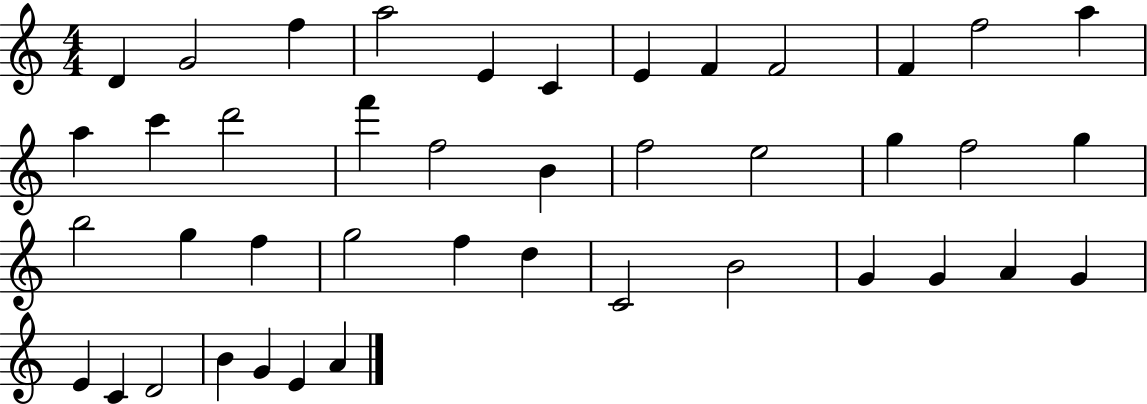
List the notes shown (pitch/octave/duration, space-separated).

D4/q G4/h F5/q A5/h E4/q C4/q E4/q F4/q F4/h F4/q F5/h A5/q A5/q C6/q D6/h F6/q F5/h B4/q F5/h E5/h G5/q F5/h G5/q B5/h G5/q F5/q G5/h F5/q D5/q C4/h B4/h G4/q G4/q A4/q G4/q E4/q C4/q D4/h B4/q G4/q E4/q A4/q